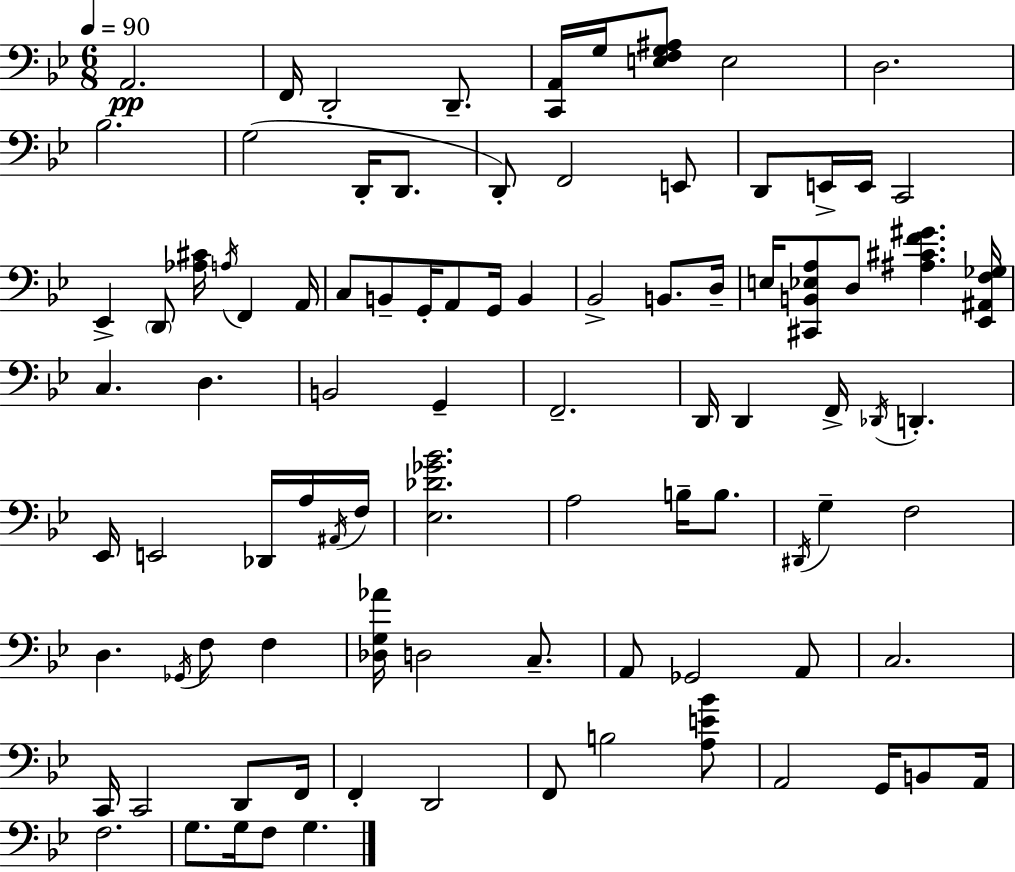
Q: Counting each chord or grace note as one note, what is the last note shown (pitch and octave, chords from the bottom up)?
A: G3